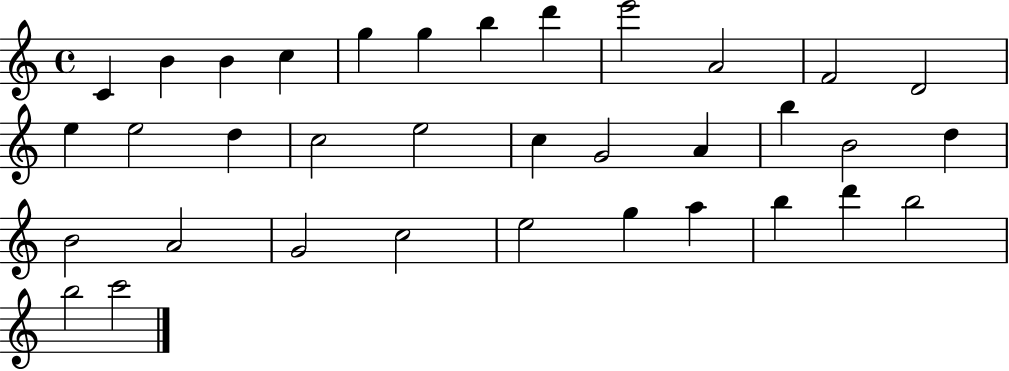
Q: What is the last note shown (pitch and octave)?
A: C6